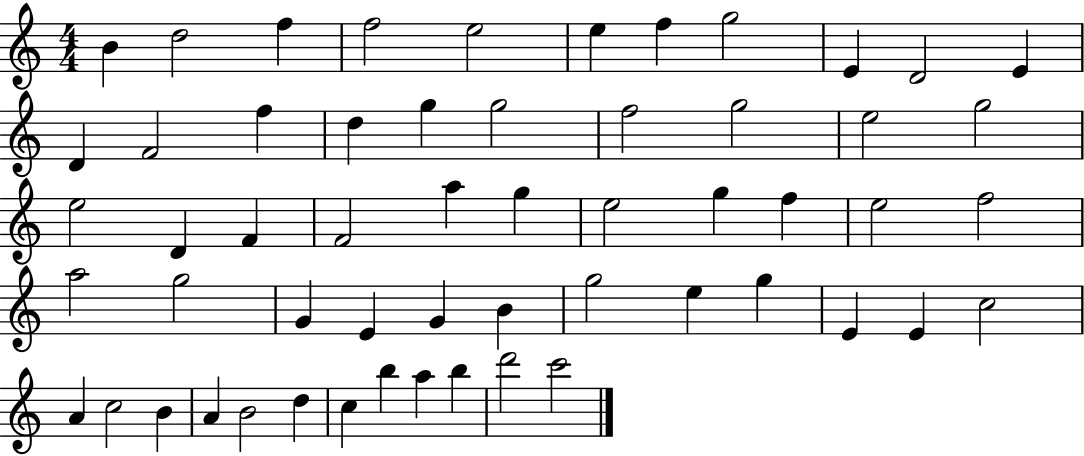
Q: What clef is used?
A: treble